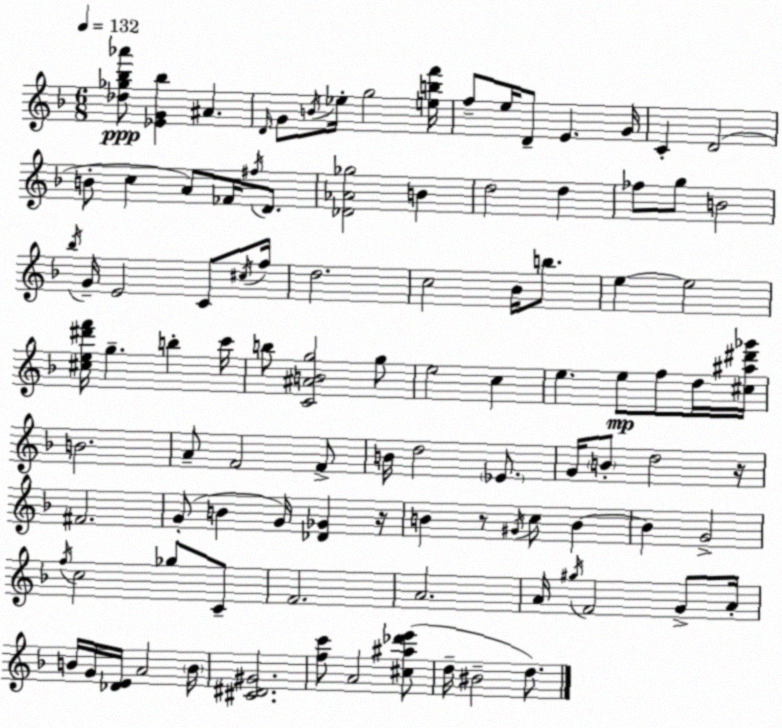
X:1
T:
M:6/8
L:1/8
Q:1/4=132
K:F
!ppp![_d_gb_a'] [_E=Gb]2 ^A3 | {D/2} G {/=B/2} ._e/2 g4 [=e=bf']/2 | !tenuto!f e/2 !tenuto!D E3 G/2 | .C2 (D4 |
.=B c2 A) _F/2 {/^f/2} D3/2 | [_D_A_g]4 =B2 | d4 d2 | _f g =B4 |
{/b/2} !tenuto!G/2 E4 C {/^c/2} f/2 | d6 | c4 B/2 =b3/2 | e2- e4 |
[^ce^d'f']/2 !tenuto!g3 .=b2 =c'/2 | =b [C^A=Bg]4 g | e4 c2 | e3 !mp!e f d/2 [^c^a^d'_g']/2 |
=B6 | !tenuto!A F4 !accent!F | =B/2 d4 _E3/2 | G/2 .=B d4 z/2 |
^F6 | (.G =B2 G/2) [_D_G]2 z/2 | =B2 z {/^G/2} c =B2- | =B2 !accent!G4 |
{/f/2} c4 _g !tenuto!C | F6 | A6 | A/2 {/^g/2} F4 !accent!=G .A/2 |
=B/2 G/2 [_DE]/2 A4 =B/2 | [^C^D^G]6 | [fc'] A4 ([^c^a_d'e'] | !tenuto!d/2 !tenuto!^B4 d3/2) |]